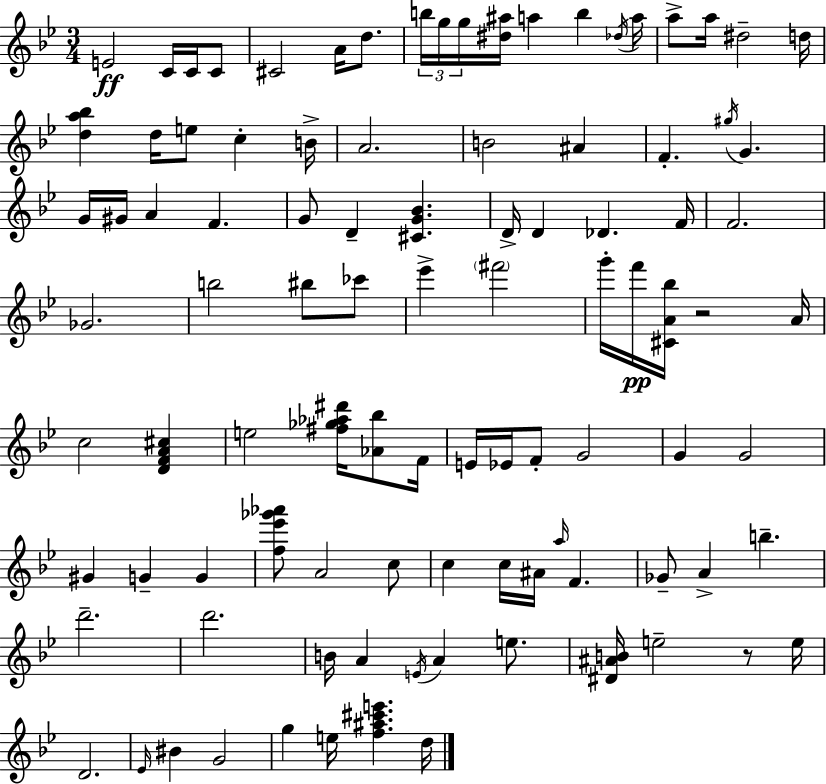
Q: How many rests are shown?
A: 2